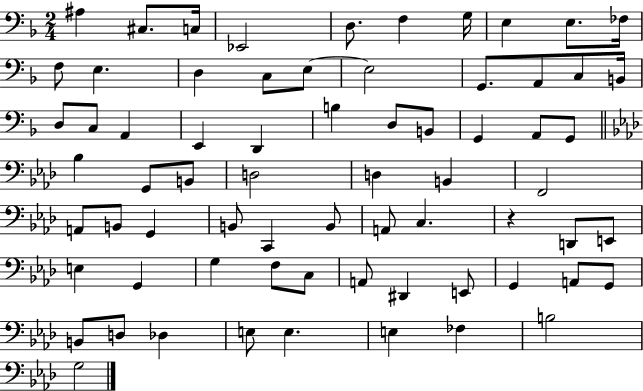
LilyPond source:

{
  \clef bass
  \numericTimeSignature
  \time 2/4
  \key f \major
  ais4 cis8. c16 | ees,2 | d8. f4 g16 | e4 e8. fes16 | \break f8 e4. | d4 c8 e8~ | e2 | g,8. a,8 c8 b,16 | \break d8 c8 a,4 | e,4 d,4 | b4 d8 b,8 | g,4 a,8 g,8 | \break \bar "||" \break \key aes \major bes4 g,8 b,8 | d2 | d4 b,4 | f,2 | \break a,8 b,8 g,4 | b,8 c,4 b,8 | a,8 c4. | r4 d,8 e,8 | \break e4 g,4 | g4 f8 c8 | a,8 dis,4 e,8 | g,4 a,8 g,8 | \break b,8 d8 des4 | e8 e4. | e4 fes4 | b2 | \break g2 | \bar "|."
}